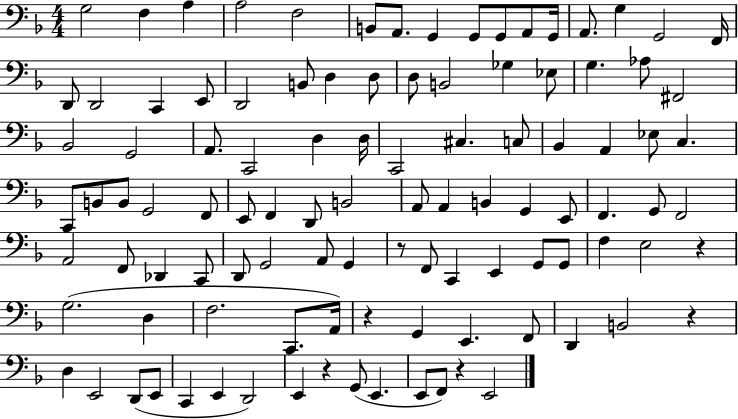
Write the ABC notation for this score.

X:1
T:
M:4/4
L:1/8
K:F clef=bass
G,4 F,2 A,2 | A,4 F,4 | =B,, A,,3/2 G,,2 G,, G,, A,, G,,/2 | A,,3/2 G,2 G,,4 F,,/2 |
D,, D,,4 C,,2 E,, | D,,4 =B,, D,2 D, | D, =B,,4 _G,2 _E, | G,3 _A, ^F,,4 |
B,,4 G,,4 | A,,3/2 C,,4 D,2 D,/2 | C,,4 ^C,3 =C, | B,,2 A,,2 _E, C,3 |
C,, =B,, =B,, G,,4 F,, | E,, F,,2 D,, =B,,4 | A,, A,,2 =B,,2 G,,2 E,, | F,,3 G,, F,,4 |
A,,4 F,, _D,,2 C,, | D,, G,,4 A,, G,,2 | z F,, C,,2 E,,2 G,, G,, | F,2 E,4 z2 |
(G,6 D,2 | F,6 C,,3/2 A,,/2) | z2 G,,2 E,,3 F,, | D,,2 =B,,4 z2 |
D,2 E,,4 (D,, E,, | C,,2 E,,2 D,,4) | E,,2 z2 (G,, E,,3 | E,, F,,) z2 E,,4 |]